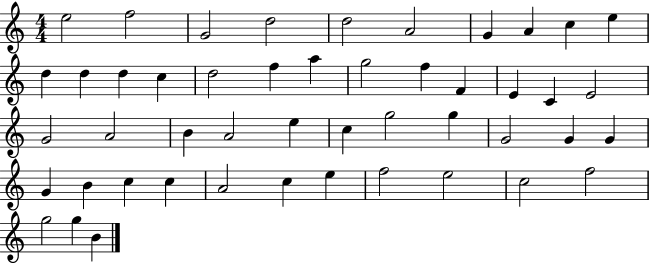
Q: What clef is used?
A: treble